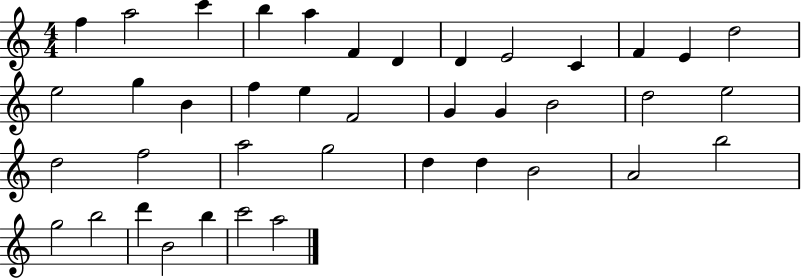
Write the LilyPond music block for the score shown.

{
  \clef treble
  \numericTimeSignature
  \time 4/4
  \key c \major
  f''4 a''2 c'''4 | b''4 a''4 f'4 d'4 | d'4 e'2 c'4 | f'4 e'4 d''2 | \break e''2 g''4 b'4 | f''4 e''4 f'2 | g'4 g'4 b'2 | d''2 e''2 | \break d''2 f''2 | a''2 g''2 | d''4 d''4 b'2 | a'2 b''2 | \break g''2 b''2 | d'''4 b'2 b''4 | c'''2 a''2 | \bar "|."
}